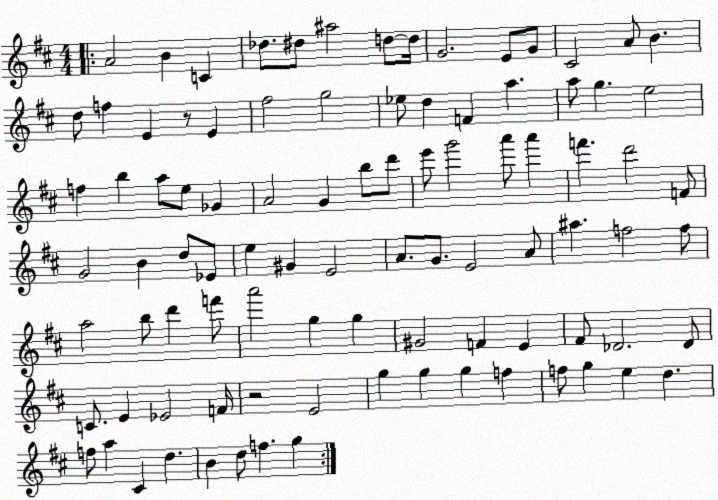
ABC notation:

X:1
T:
M:4/4
L:1/8
K:D
|: A4 B2 =C2 | _d3/2 ^d ^a4 =d- =d/2 | G6 E G | C4 A B3 |
d =f2 E2 z E2 | f4 g4 | _e d2 =F2 a3 | a g3 e4 |
=f2 b2 a e _G2 | A4 G2 b d' | e' g'4 a' a'2 | =f'3 d'4 =F |
G4 B2 d _E | e2 ^G2 E4 | A3/2 G3/2 E4 A | ^a3 =f4 =f |
a4 b d'2 =f' | a'4 g2 g2 | ^G4 =F2 E2 | F _D6 _D |
=C3/2 E2 _E4 =F/2 | z4 E4 | g2 g2 g2 =f2 | =f g2 e2 d3 |
=f a2 C2 d3 | B2 d =f3 g2 :|